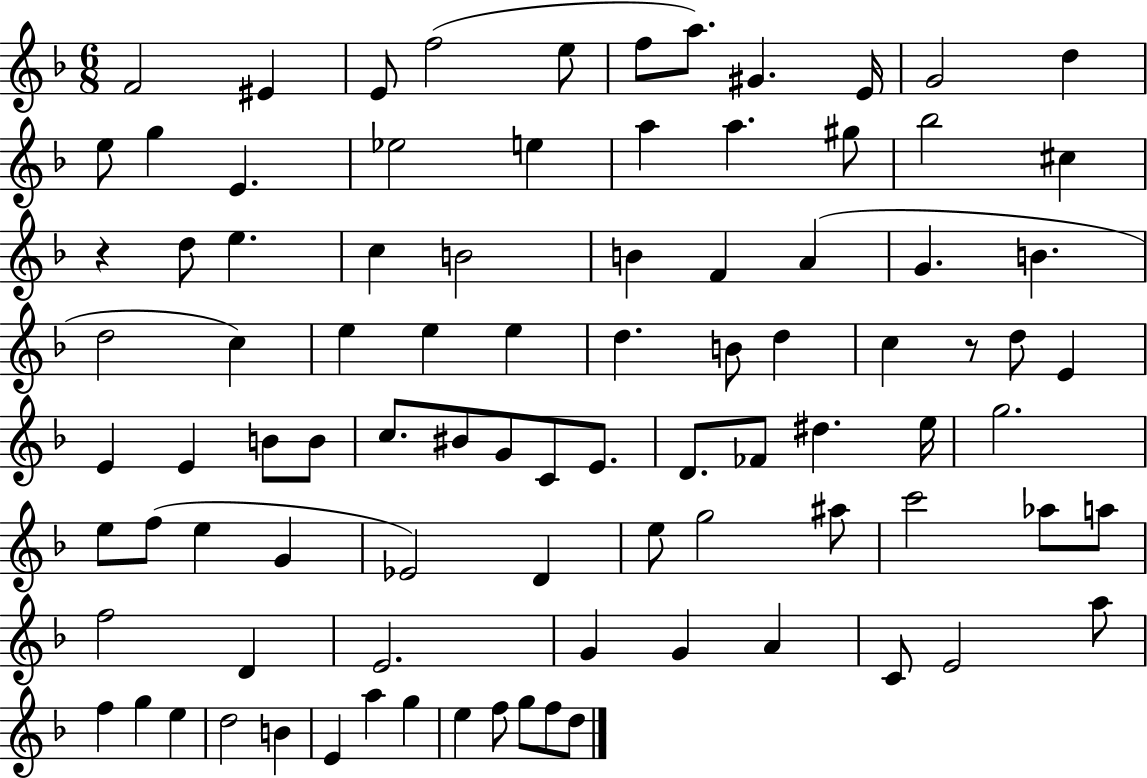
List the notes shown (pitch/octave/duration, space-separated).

F4/h E#4/q E4/e F5/h E5/e F5/e A5/e. G#4/q. E4/s G4/h D5/q E5/e G5/q E4/q. Eb5/h E5/q A5/q A5/q. G#5/e Bb5/h C#5/q R/q D5/e E5/q. C5/q B4/h B4/q F4/q A4/q G4/q. B4/q. D5/h C5/q E5/q E5/q E5/q D5/q. B4/e D5/q C5/q R/e D5/e E4/q E4/q E4/q B4/e B4/e C5/e. B#4/e G4/e C4/e E4/e. D4/e. Fb4/e D#5/q. E5/s G5/h. E5/e F5/e E5/q G4/q Eb4/h D4/q E5/e G5/h A#5/e C6/h Ab5/e A5/e F5/h D4/q E4/h. G4/q G4/q A4/q C4/e E4/h A5/e F5/q G5/q E5/q D5/h B4/q E4/q A5/q G5/q E5/q F5/e G5/e F5/e D5/e